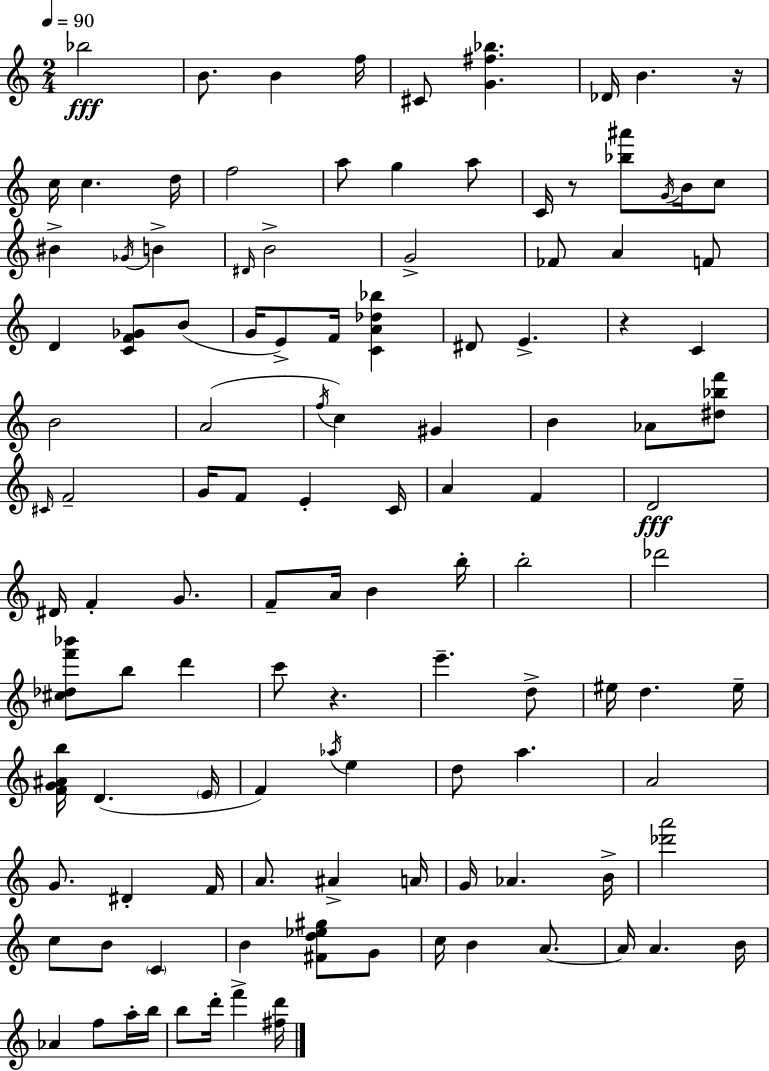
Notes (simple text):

Bb5/h B4/e. B4/q F5/s C#4/e [G4,F#5,Bb5]/q. Db4/s B4/q. R/s C5/s C5/q. D5/s F5/h A5/e G5/q A5/e C4/s R/e [Bb5,A#6]/e {G4/s} B4/s C5/e B#4/q {Gb4/s} B4/q {D#4/s} B4/h G4/h Fb4/e A4/q F4/e D4/q [C4,F4,Gb4]/e B4/e G4/s E4/e F4/s [C4,A4,Db5,Bb5]/q D#4/e E4/q. R/q C4/q B4/h A4/h {F5/s} C5/q G#4/q B4/q Ab4/e [D#5,Bb5,F6]/e {C#4/s} F4/h G4/s F4/e E4/q C4/s A4/q F4/q D4/h D#4/s F4/q G4/e. F4/e A4/s B4/q B5/s B5/h Db6/h [C#5,Db5,F6,Bb6]/e B5/e D6/q C6/e R/q. E6/q. D5/e E#5/s D5/q. E#5/s [F4,G4,A#4,B5]/s D4/q. E4/s F4/q {Ab5/s} E5/q D5/e A5/q. A4/h G4/e. D#4/q F4/s A4/e. A#4/q A4/s G4/s Ab4/q. B4/s [Db6,A6]/h C5/e B4/e C4/q B4/q [F#4,D5,Eb5,G#5]/e G4/e C5/s B4/q A4/e. A4/s A4/q. B4/s Ab4/q F5/e A5/s B5/s B5/e D6/s F6/q [F#5,D6]/s